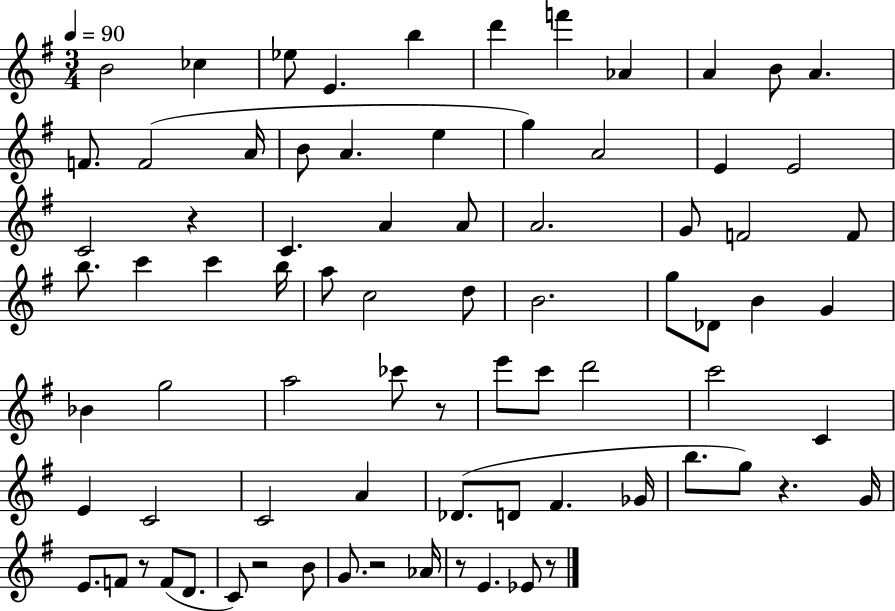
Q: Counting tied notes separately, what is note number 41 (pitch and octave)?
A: G4